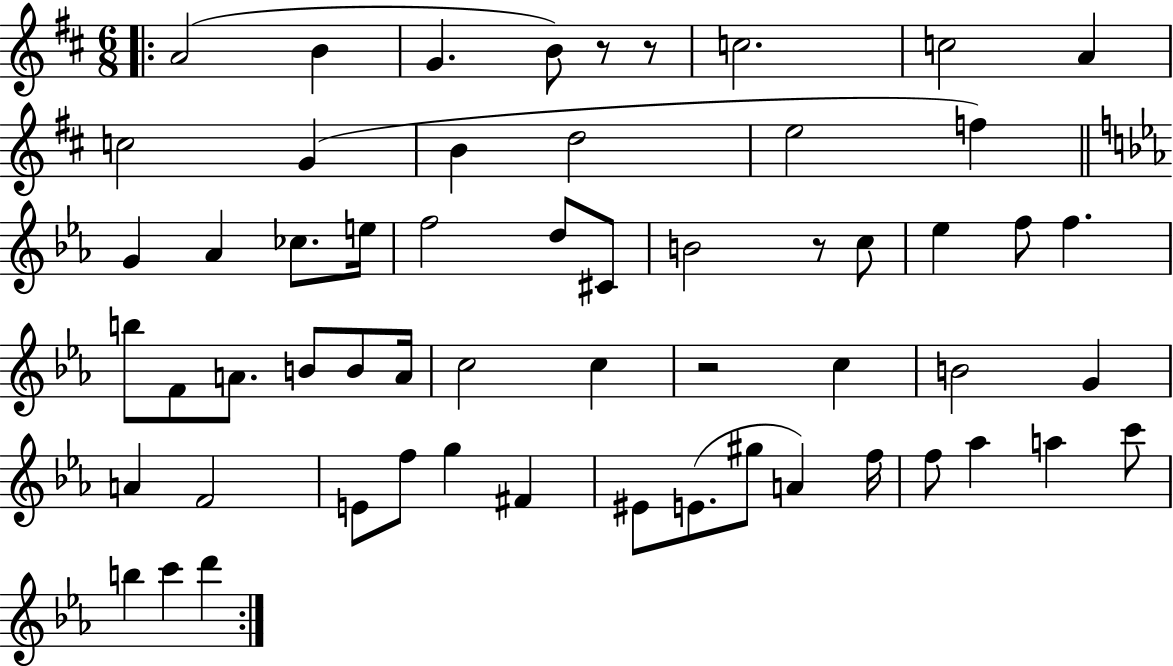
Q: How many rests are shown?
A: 4